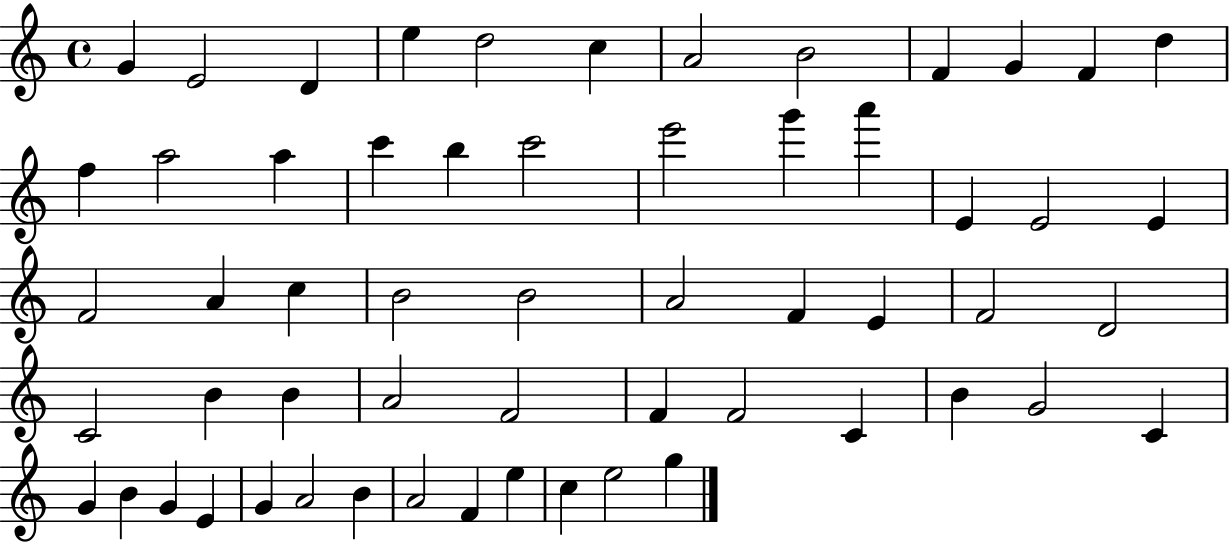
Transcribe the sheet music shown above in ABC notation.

X:1
T:
M:C
L:1/8
K:C
G2 E4 D2 | e2 d4 c2 | A4 B4 | F2 G2 F2 d2 |
f2 a4 a2 | c'2 b2 c'4 | e'4 g'2 a'2 | E2 E4 E2 |
F4 A2 c2 | B4 B4 | A4 F2 E2 | F4 D4 |
C4 B2 B2 | A4 F4 | F2 F4 C2 | B2 G4 C2 |
G2 B2 G2 E2 | G2 A4 B2 | A4 F2 e2 | c2 e4 g2 |]